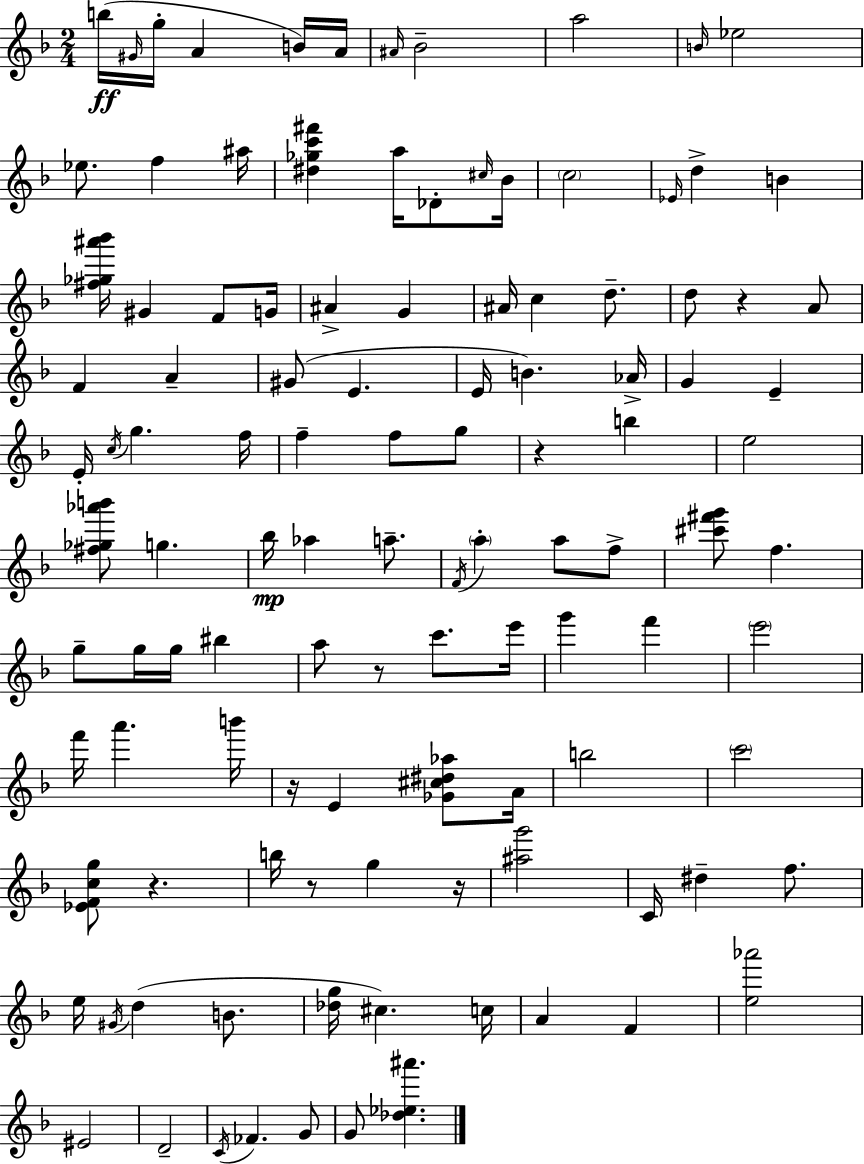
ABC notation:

X:1
T:
M:2/4
L:1/8
K:F
(!ff!=b/2 {^G/2} .=g/2 A2 =B/2) A/2 | {^A/2} !tenuto!B4 | a4 | {=B/2} _e4 |
_e3/2 f2 ^a/2 | [^d_gc'^f']2 a/2 ._D {^c/2} B/2 | c4 | {_E/2} !accent!d2 =B2 |
[^f_g^a'b']/2 ^G2 =F =G/2 | !accent!^A2 G2 | ^A/2 c2 !tenuto!d3/2 | d z2 A |
F2 !tenuto!A2 | (^G E3 | E/2 =B3) !accent!_A/2 | G2 !tenuto!E2 |
.E/2 {/c/2} g3 f/2 | !tenuto!f2 f g | z2 =b2 | e4 |
[^f_g_a'=b'] =g3 | !mp!b/2 _a2 !tenuto!=a3/2 | {/F/2} .a2 a !accent!f | [^c'^f'g'] =f3 |
!tenuto!g g/2 g/2 ^b2 | a z c'3/2 e'/2 | g'2 f'2 | e'4 |
f'/2 a'3 =b'/2 | z/2 E2 [_G^c^d_a] =A/2 | =b4 | c'4 |
[_EFcg] z3 | =b/2 z g2 z/2 | [^ag']4 | C/2 !tenuto!^d2 f3/2 |
e/2 {/^G/2} (d2 =B3/2 | [_dg]/2 ^c3) =c/2 | A2 F2 | [e_a']4 |
^E4 | !tenuto!D4 | {/C/2} _F3 G | G [_d_e^a']3 |]